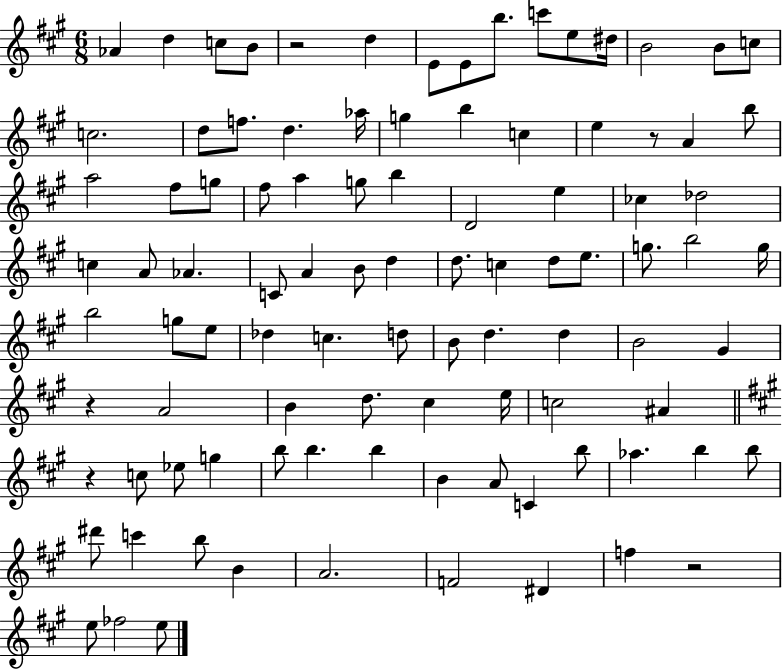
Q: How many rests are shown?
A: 5